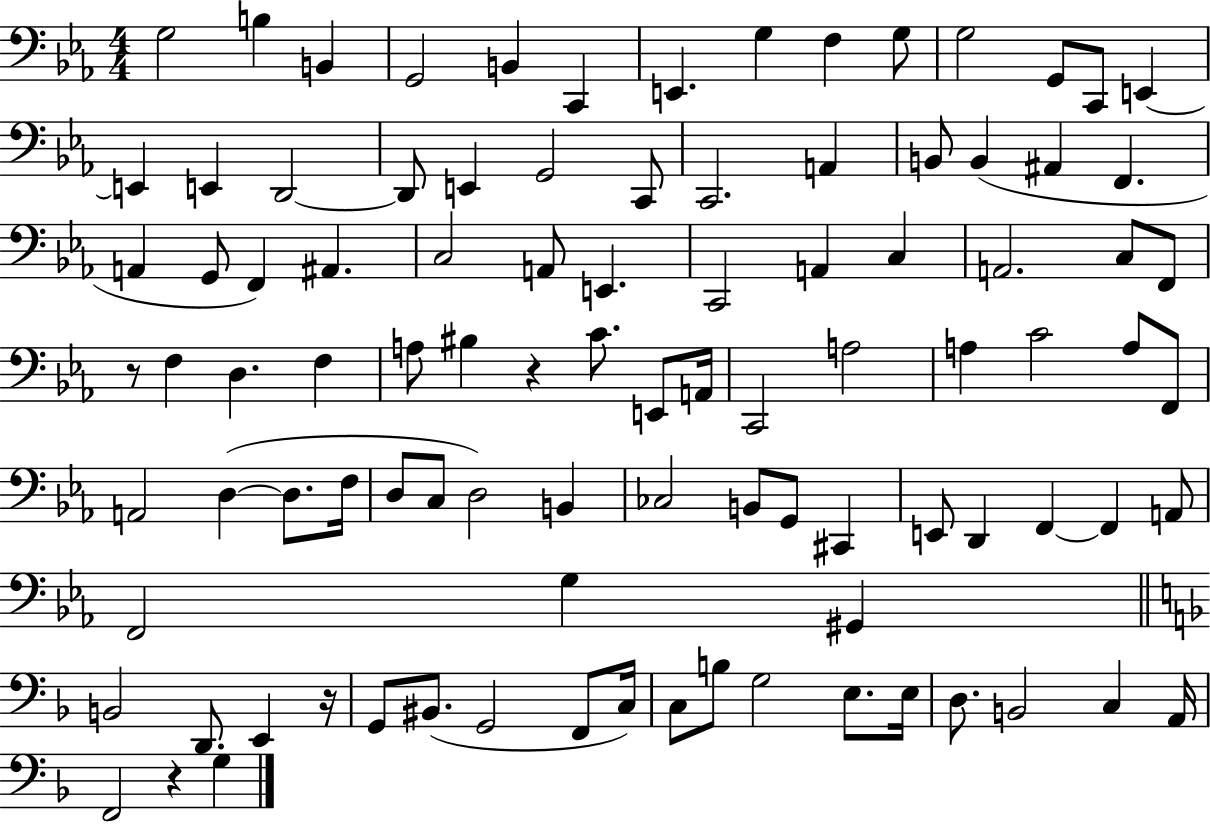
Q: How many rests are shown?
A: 4